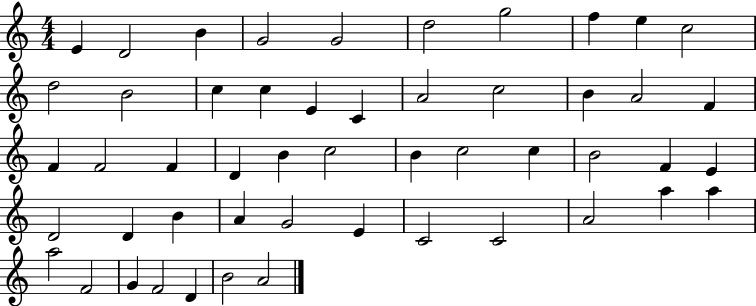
{
  \clef treble
  \numericTimeSignature
  \time 4/4
  \key c \major
  e'4 d'2 b'4 | g'2 g'2 | d''2 g''2 | f''4 e''4 c''2 | \break d''2 b'2 | c''4 c''4 e'4 c'4 | a'2 c''2 | b'4 a'2 f'4 | \break f'4 f'2 f'4 | d'4 b'4 c''2 | b'4 c''2 c''4 | b'2 f'4 e'4 | \break d'2 d'4 b'4 | a'4 g'2 e'4 | c'2 c'2 | a'2 a''4 a''4 | \break a''2 f'2 | g'4 f'2 d'4 | b'2 a'2 | \bar "|."
}